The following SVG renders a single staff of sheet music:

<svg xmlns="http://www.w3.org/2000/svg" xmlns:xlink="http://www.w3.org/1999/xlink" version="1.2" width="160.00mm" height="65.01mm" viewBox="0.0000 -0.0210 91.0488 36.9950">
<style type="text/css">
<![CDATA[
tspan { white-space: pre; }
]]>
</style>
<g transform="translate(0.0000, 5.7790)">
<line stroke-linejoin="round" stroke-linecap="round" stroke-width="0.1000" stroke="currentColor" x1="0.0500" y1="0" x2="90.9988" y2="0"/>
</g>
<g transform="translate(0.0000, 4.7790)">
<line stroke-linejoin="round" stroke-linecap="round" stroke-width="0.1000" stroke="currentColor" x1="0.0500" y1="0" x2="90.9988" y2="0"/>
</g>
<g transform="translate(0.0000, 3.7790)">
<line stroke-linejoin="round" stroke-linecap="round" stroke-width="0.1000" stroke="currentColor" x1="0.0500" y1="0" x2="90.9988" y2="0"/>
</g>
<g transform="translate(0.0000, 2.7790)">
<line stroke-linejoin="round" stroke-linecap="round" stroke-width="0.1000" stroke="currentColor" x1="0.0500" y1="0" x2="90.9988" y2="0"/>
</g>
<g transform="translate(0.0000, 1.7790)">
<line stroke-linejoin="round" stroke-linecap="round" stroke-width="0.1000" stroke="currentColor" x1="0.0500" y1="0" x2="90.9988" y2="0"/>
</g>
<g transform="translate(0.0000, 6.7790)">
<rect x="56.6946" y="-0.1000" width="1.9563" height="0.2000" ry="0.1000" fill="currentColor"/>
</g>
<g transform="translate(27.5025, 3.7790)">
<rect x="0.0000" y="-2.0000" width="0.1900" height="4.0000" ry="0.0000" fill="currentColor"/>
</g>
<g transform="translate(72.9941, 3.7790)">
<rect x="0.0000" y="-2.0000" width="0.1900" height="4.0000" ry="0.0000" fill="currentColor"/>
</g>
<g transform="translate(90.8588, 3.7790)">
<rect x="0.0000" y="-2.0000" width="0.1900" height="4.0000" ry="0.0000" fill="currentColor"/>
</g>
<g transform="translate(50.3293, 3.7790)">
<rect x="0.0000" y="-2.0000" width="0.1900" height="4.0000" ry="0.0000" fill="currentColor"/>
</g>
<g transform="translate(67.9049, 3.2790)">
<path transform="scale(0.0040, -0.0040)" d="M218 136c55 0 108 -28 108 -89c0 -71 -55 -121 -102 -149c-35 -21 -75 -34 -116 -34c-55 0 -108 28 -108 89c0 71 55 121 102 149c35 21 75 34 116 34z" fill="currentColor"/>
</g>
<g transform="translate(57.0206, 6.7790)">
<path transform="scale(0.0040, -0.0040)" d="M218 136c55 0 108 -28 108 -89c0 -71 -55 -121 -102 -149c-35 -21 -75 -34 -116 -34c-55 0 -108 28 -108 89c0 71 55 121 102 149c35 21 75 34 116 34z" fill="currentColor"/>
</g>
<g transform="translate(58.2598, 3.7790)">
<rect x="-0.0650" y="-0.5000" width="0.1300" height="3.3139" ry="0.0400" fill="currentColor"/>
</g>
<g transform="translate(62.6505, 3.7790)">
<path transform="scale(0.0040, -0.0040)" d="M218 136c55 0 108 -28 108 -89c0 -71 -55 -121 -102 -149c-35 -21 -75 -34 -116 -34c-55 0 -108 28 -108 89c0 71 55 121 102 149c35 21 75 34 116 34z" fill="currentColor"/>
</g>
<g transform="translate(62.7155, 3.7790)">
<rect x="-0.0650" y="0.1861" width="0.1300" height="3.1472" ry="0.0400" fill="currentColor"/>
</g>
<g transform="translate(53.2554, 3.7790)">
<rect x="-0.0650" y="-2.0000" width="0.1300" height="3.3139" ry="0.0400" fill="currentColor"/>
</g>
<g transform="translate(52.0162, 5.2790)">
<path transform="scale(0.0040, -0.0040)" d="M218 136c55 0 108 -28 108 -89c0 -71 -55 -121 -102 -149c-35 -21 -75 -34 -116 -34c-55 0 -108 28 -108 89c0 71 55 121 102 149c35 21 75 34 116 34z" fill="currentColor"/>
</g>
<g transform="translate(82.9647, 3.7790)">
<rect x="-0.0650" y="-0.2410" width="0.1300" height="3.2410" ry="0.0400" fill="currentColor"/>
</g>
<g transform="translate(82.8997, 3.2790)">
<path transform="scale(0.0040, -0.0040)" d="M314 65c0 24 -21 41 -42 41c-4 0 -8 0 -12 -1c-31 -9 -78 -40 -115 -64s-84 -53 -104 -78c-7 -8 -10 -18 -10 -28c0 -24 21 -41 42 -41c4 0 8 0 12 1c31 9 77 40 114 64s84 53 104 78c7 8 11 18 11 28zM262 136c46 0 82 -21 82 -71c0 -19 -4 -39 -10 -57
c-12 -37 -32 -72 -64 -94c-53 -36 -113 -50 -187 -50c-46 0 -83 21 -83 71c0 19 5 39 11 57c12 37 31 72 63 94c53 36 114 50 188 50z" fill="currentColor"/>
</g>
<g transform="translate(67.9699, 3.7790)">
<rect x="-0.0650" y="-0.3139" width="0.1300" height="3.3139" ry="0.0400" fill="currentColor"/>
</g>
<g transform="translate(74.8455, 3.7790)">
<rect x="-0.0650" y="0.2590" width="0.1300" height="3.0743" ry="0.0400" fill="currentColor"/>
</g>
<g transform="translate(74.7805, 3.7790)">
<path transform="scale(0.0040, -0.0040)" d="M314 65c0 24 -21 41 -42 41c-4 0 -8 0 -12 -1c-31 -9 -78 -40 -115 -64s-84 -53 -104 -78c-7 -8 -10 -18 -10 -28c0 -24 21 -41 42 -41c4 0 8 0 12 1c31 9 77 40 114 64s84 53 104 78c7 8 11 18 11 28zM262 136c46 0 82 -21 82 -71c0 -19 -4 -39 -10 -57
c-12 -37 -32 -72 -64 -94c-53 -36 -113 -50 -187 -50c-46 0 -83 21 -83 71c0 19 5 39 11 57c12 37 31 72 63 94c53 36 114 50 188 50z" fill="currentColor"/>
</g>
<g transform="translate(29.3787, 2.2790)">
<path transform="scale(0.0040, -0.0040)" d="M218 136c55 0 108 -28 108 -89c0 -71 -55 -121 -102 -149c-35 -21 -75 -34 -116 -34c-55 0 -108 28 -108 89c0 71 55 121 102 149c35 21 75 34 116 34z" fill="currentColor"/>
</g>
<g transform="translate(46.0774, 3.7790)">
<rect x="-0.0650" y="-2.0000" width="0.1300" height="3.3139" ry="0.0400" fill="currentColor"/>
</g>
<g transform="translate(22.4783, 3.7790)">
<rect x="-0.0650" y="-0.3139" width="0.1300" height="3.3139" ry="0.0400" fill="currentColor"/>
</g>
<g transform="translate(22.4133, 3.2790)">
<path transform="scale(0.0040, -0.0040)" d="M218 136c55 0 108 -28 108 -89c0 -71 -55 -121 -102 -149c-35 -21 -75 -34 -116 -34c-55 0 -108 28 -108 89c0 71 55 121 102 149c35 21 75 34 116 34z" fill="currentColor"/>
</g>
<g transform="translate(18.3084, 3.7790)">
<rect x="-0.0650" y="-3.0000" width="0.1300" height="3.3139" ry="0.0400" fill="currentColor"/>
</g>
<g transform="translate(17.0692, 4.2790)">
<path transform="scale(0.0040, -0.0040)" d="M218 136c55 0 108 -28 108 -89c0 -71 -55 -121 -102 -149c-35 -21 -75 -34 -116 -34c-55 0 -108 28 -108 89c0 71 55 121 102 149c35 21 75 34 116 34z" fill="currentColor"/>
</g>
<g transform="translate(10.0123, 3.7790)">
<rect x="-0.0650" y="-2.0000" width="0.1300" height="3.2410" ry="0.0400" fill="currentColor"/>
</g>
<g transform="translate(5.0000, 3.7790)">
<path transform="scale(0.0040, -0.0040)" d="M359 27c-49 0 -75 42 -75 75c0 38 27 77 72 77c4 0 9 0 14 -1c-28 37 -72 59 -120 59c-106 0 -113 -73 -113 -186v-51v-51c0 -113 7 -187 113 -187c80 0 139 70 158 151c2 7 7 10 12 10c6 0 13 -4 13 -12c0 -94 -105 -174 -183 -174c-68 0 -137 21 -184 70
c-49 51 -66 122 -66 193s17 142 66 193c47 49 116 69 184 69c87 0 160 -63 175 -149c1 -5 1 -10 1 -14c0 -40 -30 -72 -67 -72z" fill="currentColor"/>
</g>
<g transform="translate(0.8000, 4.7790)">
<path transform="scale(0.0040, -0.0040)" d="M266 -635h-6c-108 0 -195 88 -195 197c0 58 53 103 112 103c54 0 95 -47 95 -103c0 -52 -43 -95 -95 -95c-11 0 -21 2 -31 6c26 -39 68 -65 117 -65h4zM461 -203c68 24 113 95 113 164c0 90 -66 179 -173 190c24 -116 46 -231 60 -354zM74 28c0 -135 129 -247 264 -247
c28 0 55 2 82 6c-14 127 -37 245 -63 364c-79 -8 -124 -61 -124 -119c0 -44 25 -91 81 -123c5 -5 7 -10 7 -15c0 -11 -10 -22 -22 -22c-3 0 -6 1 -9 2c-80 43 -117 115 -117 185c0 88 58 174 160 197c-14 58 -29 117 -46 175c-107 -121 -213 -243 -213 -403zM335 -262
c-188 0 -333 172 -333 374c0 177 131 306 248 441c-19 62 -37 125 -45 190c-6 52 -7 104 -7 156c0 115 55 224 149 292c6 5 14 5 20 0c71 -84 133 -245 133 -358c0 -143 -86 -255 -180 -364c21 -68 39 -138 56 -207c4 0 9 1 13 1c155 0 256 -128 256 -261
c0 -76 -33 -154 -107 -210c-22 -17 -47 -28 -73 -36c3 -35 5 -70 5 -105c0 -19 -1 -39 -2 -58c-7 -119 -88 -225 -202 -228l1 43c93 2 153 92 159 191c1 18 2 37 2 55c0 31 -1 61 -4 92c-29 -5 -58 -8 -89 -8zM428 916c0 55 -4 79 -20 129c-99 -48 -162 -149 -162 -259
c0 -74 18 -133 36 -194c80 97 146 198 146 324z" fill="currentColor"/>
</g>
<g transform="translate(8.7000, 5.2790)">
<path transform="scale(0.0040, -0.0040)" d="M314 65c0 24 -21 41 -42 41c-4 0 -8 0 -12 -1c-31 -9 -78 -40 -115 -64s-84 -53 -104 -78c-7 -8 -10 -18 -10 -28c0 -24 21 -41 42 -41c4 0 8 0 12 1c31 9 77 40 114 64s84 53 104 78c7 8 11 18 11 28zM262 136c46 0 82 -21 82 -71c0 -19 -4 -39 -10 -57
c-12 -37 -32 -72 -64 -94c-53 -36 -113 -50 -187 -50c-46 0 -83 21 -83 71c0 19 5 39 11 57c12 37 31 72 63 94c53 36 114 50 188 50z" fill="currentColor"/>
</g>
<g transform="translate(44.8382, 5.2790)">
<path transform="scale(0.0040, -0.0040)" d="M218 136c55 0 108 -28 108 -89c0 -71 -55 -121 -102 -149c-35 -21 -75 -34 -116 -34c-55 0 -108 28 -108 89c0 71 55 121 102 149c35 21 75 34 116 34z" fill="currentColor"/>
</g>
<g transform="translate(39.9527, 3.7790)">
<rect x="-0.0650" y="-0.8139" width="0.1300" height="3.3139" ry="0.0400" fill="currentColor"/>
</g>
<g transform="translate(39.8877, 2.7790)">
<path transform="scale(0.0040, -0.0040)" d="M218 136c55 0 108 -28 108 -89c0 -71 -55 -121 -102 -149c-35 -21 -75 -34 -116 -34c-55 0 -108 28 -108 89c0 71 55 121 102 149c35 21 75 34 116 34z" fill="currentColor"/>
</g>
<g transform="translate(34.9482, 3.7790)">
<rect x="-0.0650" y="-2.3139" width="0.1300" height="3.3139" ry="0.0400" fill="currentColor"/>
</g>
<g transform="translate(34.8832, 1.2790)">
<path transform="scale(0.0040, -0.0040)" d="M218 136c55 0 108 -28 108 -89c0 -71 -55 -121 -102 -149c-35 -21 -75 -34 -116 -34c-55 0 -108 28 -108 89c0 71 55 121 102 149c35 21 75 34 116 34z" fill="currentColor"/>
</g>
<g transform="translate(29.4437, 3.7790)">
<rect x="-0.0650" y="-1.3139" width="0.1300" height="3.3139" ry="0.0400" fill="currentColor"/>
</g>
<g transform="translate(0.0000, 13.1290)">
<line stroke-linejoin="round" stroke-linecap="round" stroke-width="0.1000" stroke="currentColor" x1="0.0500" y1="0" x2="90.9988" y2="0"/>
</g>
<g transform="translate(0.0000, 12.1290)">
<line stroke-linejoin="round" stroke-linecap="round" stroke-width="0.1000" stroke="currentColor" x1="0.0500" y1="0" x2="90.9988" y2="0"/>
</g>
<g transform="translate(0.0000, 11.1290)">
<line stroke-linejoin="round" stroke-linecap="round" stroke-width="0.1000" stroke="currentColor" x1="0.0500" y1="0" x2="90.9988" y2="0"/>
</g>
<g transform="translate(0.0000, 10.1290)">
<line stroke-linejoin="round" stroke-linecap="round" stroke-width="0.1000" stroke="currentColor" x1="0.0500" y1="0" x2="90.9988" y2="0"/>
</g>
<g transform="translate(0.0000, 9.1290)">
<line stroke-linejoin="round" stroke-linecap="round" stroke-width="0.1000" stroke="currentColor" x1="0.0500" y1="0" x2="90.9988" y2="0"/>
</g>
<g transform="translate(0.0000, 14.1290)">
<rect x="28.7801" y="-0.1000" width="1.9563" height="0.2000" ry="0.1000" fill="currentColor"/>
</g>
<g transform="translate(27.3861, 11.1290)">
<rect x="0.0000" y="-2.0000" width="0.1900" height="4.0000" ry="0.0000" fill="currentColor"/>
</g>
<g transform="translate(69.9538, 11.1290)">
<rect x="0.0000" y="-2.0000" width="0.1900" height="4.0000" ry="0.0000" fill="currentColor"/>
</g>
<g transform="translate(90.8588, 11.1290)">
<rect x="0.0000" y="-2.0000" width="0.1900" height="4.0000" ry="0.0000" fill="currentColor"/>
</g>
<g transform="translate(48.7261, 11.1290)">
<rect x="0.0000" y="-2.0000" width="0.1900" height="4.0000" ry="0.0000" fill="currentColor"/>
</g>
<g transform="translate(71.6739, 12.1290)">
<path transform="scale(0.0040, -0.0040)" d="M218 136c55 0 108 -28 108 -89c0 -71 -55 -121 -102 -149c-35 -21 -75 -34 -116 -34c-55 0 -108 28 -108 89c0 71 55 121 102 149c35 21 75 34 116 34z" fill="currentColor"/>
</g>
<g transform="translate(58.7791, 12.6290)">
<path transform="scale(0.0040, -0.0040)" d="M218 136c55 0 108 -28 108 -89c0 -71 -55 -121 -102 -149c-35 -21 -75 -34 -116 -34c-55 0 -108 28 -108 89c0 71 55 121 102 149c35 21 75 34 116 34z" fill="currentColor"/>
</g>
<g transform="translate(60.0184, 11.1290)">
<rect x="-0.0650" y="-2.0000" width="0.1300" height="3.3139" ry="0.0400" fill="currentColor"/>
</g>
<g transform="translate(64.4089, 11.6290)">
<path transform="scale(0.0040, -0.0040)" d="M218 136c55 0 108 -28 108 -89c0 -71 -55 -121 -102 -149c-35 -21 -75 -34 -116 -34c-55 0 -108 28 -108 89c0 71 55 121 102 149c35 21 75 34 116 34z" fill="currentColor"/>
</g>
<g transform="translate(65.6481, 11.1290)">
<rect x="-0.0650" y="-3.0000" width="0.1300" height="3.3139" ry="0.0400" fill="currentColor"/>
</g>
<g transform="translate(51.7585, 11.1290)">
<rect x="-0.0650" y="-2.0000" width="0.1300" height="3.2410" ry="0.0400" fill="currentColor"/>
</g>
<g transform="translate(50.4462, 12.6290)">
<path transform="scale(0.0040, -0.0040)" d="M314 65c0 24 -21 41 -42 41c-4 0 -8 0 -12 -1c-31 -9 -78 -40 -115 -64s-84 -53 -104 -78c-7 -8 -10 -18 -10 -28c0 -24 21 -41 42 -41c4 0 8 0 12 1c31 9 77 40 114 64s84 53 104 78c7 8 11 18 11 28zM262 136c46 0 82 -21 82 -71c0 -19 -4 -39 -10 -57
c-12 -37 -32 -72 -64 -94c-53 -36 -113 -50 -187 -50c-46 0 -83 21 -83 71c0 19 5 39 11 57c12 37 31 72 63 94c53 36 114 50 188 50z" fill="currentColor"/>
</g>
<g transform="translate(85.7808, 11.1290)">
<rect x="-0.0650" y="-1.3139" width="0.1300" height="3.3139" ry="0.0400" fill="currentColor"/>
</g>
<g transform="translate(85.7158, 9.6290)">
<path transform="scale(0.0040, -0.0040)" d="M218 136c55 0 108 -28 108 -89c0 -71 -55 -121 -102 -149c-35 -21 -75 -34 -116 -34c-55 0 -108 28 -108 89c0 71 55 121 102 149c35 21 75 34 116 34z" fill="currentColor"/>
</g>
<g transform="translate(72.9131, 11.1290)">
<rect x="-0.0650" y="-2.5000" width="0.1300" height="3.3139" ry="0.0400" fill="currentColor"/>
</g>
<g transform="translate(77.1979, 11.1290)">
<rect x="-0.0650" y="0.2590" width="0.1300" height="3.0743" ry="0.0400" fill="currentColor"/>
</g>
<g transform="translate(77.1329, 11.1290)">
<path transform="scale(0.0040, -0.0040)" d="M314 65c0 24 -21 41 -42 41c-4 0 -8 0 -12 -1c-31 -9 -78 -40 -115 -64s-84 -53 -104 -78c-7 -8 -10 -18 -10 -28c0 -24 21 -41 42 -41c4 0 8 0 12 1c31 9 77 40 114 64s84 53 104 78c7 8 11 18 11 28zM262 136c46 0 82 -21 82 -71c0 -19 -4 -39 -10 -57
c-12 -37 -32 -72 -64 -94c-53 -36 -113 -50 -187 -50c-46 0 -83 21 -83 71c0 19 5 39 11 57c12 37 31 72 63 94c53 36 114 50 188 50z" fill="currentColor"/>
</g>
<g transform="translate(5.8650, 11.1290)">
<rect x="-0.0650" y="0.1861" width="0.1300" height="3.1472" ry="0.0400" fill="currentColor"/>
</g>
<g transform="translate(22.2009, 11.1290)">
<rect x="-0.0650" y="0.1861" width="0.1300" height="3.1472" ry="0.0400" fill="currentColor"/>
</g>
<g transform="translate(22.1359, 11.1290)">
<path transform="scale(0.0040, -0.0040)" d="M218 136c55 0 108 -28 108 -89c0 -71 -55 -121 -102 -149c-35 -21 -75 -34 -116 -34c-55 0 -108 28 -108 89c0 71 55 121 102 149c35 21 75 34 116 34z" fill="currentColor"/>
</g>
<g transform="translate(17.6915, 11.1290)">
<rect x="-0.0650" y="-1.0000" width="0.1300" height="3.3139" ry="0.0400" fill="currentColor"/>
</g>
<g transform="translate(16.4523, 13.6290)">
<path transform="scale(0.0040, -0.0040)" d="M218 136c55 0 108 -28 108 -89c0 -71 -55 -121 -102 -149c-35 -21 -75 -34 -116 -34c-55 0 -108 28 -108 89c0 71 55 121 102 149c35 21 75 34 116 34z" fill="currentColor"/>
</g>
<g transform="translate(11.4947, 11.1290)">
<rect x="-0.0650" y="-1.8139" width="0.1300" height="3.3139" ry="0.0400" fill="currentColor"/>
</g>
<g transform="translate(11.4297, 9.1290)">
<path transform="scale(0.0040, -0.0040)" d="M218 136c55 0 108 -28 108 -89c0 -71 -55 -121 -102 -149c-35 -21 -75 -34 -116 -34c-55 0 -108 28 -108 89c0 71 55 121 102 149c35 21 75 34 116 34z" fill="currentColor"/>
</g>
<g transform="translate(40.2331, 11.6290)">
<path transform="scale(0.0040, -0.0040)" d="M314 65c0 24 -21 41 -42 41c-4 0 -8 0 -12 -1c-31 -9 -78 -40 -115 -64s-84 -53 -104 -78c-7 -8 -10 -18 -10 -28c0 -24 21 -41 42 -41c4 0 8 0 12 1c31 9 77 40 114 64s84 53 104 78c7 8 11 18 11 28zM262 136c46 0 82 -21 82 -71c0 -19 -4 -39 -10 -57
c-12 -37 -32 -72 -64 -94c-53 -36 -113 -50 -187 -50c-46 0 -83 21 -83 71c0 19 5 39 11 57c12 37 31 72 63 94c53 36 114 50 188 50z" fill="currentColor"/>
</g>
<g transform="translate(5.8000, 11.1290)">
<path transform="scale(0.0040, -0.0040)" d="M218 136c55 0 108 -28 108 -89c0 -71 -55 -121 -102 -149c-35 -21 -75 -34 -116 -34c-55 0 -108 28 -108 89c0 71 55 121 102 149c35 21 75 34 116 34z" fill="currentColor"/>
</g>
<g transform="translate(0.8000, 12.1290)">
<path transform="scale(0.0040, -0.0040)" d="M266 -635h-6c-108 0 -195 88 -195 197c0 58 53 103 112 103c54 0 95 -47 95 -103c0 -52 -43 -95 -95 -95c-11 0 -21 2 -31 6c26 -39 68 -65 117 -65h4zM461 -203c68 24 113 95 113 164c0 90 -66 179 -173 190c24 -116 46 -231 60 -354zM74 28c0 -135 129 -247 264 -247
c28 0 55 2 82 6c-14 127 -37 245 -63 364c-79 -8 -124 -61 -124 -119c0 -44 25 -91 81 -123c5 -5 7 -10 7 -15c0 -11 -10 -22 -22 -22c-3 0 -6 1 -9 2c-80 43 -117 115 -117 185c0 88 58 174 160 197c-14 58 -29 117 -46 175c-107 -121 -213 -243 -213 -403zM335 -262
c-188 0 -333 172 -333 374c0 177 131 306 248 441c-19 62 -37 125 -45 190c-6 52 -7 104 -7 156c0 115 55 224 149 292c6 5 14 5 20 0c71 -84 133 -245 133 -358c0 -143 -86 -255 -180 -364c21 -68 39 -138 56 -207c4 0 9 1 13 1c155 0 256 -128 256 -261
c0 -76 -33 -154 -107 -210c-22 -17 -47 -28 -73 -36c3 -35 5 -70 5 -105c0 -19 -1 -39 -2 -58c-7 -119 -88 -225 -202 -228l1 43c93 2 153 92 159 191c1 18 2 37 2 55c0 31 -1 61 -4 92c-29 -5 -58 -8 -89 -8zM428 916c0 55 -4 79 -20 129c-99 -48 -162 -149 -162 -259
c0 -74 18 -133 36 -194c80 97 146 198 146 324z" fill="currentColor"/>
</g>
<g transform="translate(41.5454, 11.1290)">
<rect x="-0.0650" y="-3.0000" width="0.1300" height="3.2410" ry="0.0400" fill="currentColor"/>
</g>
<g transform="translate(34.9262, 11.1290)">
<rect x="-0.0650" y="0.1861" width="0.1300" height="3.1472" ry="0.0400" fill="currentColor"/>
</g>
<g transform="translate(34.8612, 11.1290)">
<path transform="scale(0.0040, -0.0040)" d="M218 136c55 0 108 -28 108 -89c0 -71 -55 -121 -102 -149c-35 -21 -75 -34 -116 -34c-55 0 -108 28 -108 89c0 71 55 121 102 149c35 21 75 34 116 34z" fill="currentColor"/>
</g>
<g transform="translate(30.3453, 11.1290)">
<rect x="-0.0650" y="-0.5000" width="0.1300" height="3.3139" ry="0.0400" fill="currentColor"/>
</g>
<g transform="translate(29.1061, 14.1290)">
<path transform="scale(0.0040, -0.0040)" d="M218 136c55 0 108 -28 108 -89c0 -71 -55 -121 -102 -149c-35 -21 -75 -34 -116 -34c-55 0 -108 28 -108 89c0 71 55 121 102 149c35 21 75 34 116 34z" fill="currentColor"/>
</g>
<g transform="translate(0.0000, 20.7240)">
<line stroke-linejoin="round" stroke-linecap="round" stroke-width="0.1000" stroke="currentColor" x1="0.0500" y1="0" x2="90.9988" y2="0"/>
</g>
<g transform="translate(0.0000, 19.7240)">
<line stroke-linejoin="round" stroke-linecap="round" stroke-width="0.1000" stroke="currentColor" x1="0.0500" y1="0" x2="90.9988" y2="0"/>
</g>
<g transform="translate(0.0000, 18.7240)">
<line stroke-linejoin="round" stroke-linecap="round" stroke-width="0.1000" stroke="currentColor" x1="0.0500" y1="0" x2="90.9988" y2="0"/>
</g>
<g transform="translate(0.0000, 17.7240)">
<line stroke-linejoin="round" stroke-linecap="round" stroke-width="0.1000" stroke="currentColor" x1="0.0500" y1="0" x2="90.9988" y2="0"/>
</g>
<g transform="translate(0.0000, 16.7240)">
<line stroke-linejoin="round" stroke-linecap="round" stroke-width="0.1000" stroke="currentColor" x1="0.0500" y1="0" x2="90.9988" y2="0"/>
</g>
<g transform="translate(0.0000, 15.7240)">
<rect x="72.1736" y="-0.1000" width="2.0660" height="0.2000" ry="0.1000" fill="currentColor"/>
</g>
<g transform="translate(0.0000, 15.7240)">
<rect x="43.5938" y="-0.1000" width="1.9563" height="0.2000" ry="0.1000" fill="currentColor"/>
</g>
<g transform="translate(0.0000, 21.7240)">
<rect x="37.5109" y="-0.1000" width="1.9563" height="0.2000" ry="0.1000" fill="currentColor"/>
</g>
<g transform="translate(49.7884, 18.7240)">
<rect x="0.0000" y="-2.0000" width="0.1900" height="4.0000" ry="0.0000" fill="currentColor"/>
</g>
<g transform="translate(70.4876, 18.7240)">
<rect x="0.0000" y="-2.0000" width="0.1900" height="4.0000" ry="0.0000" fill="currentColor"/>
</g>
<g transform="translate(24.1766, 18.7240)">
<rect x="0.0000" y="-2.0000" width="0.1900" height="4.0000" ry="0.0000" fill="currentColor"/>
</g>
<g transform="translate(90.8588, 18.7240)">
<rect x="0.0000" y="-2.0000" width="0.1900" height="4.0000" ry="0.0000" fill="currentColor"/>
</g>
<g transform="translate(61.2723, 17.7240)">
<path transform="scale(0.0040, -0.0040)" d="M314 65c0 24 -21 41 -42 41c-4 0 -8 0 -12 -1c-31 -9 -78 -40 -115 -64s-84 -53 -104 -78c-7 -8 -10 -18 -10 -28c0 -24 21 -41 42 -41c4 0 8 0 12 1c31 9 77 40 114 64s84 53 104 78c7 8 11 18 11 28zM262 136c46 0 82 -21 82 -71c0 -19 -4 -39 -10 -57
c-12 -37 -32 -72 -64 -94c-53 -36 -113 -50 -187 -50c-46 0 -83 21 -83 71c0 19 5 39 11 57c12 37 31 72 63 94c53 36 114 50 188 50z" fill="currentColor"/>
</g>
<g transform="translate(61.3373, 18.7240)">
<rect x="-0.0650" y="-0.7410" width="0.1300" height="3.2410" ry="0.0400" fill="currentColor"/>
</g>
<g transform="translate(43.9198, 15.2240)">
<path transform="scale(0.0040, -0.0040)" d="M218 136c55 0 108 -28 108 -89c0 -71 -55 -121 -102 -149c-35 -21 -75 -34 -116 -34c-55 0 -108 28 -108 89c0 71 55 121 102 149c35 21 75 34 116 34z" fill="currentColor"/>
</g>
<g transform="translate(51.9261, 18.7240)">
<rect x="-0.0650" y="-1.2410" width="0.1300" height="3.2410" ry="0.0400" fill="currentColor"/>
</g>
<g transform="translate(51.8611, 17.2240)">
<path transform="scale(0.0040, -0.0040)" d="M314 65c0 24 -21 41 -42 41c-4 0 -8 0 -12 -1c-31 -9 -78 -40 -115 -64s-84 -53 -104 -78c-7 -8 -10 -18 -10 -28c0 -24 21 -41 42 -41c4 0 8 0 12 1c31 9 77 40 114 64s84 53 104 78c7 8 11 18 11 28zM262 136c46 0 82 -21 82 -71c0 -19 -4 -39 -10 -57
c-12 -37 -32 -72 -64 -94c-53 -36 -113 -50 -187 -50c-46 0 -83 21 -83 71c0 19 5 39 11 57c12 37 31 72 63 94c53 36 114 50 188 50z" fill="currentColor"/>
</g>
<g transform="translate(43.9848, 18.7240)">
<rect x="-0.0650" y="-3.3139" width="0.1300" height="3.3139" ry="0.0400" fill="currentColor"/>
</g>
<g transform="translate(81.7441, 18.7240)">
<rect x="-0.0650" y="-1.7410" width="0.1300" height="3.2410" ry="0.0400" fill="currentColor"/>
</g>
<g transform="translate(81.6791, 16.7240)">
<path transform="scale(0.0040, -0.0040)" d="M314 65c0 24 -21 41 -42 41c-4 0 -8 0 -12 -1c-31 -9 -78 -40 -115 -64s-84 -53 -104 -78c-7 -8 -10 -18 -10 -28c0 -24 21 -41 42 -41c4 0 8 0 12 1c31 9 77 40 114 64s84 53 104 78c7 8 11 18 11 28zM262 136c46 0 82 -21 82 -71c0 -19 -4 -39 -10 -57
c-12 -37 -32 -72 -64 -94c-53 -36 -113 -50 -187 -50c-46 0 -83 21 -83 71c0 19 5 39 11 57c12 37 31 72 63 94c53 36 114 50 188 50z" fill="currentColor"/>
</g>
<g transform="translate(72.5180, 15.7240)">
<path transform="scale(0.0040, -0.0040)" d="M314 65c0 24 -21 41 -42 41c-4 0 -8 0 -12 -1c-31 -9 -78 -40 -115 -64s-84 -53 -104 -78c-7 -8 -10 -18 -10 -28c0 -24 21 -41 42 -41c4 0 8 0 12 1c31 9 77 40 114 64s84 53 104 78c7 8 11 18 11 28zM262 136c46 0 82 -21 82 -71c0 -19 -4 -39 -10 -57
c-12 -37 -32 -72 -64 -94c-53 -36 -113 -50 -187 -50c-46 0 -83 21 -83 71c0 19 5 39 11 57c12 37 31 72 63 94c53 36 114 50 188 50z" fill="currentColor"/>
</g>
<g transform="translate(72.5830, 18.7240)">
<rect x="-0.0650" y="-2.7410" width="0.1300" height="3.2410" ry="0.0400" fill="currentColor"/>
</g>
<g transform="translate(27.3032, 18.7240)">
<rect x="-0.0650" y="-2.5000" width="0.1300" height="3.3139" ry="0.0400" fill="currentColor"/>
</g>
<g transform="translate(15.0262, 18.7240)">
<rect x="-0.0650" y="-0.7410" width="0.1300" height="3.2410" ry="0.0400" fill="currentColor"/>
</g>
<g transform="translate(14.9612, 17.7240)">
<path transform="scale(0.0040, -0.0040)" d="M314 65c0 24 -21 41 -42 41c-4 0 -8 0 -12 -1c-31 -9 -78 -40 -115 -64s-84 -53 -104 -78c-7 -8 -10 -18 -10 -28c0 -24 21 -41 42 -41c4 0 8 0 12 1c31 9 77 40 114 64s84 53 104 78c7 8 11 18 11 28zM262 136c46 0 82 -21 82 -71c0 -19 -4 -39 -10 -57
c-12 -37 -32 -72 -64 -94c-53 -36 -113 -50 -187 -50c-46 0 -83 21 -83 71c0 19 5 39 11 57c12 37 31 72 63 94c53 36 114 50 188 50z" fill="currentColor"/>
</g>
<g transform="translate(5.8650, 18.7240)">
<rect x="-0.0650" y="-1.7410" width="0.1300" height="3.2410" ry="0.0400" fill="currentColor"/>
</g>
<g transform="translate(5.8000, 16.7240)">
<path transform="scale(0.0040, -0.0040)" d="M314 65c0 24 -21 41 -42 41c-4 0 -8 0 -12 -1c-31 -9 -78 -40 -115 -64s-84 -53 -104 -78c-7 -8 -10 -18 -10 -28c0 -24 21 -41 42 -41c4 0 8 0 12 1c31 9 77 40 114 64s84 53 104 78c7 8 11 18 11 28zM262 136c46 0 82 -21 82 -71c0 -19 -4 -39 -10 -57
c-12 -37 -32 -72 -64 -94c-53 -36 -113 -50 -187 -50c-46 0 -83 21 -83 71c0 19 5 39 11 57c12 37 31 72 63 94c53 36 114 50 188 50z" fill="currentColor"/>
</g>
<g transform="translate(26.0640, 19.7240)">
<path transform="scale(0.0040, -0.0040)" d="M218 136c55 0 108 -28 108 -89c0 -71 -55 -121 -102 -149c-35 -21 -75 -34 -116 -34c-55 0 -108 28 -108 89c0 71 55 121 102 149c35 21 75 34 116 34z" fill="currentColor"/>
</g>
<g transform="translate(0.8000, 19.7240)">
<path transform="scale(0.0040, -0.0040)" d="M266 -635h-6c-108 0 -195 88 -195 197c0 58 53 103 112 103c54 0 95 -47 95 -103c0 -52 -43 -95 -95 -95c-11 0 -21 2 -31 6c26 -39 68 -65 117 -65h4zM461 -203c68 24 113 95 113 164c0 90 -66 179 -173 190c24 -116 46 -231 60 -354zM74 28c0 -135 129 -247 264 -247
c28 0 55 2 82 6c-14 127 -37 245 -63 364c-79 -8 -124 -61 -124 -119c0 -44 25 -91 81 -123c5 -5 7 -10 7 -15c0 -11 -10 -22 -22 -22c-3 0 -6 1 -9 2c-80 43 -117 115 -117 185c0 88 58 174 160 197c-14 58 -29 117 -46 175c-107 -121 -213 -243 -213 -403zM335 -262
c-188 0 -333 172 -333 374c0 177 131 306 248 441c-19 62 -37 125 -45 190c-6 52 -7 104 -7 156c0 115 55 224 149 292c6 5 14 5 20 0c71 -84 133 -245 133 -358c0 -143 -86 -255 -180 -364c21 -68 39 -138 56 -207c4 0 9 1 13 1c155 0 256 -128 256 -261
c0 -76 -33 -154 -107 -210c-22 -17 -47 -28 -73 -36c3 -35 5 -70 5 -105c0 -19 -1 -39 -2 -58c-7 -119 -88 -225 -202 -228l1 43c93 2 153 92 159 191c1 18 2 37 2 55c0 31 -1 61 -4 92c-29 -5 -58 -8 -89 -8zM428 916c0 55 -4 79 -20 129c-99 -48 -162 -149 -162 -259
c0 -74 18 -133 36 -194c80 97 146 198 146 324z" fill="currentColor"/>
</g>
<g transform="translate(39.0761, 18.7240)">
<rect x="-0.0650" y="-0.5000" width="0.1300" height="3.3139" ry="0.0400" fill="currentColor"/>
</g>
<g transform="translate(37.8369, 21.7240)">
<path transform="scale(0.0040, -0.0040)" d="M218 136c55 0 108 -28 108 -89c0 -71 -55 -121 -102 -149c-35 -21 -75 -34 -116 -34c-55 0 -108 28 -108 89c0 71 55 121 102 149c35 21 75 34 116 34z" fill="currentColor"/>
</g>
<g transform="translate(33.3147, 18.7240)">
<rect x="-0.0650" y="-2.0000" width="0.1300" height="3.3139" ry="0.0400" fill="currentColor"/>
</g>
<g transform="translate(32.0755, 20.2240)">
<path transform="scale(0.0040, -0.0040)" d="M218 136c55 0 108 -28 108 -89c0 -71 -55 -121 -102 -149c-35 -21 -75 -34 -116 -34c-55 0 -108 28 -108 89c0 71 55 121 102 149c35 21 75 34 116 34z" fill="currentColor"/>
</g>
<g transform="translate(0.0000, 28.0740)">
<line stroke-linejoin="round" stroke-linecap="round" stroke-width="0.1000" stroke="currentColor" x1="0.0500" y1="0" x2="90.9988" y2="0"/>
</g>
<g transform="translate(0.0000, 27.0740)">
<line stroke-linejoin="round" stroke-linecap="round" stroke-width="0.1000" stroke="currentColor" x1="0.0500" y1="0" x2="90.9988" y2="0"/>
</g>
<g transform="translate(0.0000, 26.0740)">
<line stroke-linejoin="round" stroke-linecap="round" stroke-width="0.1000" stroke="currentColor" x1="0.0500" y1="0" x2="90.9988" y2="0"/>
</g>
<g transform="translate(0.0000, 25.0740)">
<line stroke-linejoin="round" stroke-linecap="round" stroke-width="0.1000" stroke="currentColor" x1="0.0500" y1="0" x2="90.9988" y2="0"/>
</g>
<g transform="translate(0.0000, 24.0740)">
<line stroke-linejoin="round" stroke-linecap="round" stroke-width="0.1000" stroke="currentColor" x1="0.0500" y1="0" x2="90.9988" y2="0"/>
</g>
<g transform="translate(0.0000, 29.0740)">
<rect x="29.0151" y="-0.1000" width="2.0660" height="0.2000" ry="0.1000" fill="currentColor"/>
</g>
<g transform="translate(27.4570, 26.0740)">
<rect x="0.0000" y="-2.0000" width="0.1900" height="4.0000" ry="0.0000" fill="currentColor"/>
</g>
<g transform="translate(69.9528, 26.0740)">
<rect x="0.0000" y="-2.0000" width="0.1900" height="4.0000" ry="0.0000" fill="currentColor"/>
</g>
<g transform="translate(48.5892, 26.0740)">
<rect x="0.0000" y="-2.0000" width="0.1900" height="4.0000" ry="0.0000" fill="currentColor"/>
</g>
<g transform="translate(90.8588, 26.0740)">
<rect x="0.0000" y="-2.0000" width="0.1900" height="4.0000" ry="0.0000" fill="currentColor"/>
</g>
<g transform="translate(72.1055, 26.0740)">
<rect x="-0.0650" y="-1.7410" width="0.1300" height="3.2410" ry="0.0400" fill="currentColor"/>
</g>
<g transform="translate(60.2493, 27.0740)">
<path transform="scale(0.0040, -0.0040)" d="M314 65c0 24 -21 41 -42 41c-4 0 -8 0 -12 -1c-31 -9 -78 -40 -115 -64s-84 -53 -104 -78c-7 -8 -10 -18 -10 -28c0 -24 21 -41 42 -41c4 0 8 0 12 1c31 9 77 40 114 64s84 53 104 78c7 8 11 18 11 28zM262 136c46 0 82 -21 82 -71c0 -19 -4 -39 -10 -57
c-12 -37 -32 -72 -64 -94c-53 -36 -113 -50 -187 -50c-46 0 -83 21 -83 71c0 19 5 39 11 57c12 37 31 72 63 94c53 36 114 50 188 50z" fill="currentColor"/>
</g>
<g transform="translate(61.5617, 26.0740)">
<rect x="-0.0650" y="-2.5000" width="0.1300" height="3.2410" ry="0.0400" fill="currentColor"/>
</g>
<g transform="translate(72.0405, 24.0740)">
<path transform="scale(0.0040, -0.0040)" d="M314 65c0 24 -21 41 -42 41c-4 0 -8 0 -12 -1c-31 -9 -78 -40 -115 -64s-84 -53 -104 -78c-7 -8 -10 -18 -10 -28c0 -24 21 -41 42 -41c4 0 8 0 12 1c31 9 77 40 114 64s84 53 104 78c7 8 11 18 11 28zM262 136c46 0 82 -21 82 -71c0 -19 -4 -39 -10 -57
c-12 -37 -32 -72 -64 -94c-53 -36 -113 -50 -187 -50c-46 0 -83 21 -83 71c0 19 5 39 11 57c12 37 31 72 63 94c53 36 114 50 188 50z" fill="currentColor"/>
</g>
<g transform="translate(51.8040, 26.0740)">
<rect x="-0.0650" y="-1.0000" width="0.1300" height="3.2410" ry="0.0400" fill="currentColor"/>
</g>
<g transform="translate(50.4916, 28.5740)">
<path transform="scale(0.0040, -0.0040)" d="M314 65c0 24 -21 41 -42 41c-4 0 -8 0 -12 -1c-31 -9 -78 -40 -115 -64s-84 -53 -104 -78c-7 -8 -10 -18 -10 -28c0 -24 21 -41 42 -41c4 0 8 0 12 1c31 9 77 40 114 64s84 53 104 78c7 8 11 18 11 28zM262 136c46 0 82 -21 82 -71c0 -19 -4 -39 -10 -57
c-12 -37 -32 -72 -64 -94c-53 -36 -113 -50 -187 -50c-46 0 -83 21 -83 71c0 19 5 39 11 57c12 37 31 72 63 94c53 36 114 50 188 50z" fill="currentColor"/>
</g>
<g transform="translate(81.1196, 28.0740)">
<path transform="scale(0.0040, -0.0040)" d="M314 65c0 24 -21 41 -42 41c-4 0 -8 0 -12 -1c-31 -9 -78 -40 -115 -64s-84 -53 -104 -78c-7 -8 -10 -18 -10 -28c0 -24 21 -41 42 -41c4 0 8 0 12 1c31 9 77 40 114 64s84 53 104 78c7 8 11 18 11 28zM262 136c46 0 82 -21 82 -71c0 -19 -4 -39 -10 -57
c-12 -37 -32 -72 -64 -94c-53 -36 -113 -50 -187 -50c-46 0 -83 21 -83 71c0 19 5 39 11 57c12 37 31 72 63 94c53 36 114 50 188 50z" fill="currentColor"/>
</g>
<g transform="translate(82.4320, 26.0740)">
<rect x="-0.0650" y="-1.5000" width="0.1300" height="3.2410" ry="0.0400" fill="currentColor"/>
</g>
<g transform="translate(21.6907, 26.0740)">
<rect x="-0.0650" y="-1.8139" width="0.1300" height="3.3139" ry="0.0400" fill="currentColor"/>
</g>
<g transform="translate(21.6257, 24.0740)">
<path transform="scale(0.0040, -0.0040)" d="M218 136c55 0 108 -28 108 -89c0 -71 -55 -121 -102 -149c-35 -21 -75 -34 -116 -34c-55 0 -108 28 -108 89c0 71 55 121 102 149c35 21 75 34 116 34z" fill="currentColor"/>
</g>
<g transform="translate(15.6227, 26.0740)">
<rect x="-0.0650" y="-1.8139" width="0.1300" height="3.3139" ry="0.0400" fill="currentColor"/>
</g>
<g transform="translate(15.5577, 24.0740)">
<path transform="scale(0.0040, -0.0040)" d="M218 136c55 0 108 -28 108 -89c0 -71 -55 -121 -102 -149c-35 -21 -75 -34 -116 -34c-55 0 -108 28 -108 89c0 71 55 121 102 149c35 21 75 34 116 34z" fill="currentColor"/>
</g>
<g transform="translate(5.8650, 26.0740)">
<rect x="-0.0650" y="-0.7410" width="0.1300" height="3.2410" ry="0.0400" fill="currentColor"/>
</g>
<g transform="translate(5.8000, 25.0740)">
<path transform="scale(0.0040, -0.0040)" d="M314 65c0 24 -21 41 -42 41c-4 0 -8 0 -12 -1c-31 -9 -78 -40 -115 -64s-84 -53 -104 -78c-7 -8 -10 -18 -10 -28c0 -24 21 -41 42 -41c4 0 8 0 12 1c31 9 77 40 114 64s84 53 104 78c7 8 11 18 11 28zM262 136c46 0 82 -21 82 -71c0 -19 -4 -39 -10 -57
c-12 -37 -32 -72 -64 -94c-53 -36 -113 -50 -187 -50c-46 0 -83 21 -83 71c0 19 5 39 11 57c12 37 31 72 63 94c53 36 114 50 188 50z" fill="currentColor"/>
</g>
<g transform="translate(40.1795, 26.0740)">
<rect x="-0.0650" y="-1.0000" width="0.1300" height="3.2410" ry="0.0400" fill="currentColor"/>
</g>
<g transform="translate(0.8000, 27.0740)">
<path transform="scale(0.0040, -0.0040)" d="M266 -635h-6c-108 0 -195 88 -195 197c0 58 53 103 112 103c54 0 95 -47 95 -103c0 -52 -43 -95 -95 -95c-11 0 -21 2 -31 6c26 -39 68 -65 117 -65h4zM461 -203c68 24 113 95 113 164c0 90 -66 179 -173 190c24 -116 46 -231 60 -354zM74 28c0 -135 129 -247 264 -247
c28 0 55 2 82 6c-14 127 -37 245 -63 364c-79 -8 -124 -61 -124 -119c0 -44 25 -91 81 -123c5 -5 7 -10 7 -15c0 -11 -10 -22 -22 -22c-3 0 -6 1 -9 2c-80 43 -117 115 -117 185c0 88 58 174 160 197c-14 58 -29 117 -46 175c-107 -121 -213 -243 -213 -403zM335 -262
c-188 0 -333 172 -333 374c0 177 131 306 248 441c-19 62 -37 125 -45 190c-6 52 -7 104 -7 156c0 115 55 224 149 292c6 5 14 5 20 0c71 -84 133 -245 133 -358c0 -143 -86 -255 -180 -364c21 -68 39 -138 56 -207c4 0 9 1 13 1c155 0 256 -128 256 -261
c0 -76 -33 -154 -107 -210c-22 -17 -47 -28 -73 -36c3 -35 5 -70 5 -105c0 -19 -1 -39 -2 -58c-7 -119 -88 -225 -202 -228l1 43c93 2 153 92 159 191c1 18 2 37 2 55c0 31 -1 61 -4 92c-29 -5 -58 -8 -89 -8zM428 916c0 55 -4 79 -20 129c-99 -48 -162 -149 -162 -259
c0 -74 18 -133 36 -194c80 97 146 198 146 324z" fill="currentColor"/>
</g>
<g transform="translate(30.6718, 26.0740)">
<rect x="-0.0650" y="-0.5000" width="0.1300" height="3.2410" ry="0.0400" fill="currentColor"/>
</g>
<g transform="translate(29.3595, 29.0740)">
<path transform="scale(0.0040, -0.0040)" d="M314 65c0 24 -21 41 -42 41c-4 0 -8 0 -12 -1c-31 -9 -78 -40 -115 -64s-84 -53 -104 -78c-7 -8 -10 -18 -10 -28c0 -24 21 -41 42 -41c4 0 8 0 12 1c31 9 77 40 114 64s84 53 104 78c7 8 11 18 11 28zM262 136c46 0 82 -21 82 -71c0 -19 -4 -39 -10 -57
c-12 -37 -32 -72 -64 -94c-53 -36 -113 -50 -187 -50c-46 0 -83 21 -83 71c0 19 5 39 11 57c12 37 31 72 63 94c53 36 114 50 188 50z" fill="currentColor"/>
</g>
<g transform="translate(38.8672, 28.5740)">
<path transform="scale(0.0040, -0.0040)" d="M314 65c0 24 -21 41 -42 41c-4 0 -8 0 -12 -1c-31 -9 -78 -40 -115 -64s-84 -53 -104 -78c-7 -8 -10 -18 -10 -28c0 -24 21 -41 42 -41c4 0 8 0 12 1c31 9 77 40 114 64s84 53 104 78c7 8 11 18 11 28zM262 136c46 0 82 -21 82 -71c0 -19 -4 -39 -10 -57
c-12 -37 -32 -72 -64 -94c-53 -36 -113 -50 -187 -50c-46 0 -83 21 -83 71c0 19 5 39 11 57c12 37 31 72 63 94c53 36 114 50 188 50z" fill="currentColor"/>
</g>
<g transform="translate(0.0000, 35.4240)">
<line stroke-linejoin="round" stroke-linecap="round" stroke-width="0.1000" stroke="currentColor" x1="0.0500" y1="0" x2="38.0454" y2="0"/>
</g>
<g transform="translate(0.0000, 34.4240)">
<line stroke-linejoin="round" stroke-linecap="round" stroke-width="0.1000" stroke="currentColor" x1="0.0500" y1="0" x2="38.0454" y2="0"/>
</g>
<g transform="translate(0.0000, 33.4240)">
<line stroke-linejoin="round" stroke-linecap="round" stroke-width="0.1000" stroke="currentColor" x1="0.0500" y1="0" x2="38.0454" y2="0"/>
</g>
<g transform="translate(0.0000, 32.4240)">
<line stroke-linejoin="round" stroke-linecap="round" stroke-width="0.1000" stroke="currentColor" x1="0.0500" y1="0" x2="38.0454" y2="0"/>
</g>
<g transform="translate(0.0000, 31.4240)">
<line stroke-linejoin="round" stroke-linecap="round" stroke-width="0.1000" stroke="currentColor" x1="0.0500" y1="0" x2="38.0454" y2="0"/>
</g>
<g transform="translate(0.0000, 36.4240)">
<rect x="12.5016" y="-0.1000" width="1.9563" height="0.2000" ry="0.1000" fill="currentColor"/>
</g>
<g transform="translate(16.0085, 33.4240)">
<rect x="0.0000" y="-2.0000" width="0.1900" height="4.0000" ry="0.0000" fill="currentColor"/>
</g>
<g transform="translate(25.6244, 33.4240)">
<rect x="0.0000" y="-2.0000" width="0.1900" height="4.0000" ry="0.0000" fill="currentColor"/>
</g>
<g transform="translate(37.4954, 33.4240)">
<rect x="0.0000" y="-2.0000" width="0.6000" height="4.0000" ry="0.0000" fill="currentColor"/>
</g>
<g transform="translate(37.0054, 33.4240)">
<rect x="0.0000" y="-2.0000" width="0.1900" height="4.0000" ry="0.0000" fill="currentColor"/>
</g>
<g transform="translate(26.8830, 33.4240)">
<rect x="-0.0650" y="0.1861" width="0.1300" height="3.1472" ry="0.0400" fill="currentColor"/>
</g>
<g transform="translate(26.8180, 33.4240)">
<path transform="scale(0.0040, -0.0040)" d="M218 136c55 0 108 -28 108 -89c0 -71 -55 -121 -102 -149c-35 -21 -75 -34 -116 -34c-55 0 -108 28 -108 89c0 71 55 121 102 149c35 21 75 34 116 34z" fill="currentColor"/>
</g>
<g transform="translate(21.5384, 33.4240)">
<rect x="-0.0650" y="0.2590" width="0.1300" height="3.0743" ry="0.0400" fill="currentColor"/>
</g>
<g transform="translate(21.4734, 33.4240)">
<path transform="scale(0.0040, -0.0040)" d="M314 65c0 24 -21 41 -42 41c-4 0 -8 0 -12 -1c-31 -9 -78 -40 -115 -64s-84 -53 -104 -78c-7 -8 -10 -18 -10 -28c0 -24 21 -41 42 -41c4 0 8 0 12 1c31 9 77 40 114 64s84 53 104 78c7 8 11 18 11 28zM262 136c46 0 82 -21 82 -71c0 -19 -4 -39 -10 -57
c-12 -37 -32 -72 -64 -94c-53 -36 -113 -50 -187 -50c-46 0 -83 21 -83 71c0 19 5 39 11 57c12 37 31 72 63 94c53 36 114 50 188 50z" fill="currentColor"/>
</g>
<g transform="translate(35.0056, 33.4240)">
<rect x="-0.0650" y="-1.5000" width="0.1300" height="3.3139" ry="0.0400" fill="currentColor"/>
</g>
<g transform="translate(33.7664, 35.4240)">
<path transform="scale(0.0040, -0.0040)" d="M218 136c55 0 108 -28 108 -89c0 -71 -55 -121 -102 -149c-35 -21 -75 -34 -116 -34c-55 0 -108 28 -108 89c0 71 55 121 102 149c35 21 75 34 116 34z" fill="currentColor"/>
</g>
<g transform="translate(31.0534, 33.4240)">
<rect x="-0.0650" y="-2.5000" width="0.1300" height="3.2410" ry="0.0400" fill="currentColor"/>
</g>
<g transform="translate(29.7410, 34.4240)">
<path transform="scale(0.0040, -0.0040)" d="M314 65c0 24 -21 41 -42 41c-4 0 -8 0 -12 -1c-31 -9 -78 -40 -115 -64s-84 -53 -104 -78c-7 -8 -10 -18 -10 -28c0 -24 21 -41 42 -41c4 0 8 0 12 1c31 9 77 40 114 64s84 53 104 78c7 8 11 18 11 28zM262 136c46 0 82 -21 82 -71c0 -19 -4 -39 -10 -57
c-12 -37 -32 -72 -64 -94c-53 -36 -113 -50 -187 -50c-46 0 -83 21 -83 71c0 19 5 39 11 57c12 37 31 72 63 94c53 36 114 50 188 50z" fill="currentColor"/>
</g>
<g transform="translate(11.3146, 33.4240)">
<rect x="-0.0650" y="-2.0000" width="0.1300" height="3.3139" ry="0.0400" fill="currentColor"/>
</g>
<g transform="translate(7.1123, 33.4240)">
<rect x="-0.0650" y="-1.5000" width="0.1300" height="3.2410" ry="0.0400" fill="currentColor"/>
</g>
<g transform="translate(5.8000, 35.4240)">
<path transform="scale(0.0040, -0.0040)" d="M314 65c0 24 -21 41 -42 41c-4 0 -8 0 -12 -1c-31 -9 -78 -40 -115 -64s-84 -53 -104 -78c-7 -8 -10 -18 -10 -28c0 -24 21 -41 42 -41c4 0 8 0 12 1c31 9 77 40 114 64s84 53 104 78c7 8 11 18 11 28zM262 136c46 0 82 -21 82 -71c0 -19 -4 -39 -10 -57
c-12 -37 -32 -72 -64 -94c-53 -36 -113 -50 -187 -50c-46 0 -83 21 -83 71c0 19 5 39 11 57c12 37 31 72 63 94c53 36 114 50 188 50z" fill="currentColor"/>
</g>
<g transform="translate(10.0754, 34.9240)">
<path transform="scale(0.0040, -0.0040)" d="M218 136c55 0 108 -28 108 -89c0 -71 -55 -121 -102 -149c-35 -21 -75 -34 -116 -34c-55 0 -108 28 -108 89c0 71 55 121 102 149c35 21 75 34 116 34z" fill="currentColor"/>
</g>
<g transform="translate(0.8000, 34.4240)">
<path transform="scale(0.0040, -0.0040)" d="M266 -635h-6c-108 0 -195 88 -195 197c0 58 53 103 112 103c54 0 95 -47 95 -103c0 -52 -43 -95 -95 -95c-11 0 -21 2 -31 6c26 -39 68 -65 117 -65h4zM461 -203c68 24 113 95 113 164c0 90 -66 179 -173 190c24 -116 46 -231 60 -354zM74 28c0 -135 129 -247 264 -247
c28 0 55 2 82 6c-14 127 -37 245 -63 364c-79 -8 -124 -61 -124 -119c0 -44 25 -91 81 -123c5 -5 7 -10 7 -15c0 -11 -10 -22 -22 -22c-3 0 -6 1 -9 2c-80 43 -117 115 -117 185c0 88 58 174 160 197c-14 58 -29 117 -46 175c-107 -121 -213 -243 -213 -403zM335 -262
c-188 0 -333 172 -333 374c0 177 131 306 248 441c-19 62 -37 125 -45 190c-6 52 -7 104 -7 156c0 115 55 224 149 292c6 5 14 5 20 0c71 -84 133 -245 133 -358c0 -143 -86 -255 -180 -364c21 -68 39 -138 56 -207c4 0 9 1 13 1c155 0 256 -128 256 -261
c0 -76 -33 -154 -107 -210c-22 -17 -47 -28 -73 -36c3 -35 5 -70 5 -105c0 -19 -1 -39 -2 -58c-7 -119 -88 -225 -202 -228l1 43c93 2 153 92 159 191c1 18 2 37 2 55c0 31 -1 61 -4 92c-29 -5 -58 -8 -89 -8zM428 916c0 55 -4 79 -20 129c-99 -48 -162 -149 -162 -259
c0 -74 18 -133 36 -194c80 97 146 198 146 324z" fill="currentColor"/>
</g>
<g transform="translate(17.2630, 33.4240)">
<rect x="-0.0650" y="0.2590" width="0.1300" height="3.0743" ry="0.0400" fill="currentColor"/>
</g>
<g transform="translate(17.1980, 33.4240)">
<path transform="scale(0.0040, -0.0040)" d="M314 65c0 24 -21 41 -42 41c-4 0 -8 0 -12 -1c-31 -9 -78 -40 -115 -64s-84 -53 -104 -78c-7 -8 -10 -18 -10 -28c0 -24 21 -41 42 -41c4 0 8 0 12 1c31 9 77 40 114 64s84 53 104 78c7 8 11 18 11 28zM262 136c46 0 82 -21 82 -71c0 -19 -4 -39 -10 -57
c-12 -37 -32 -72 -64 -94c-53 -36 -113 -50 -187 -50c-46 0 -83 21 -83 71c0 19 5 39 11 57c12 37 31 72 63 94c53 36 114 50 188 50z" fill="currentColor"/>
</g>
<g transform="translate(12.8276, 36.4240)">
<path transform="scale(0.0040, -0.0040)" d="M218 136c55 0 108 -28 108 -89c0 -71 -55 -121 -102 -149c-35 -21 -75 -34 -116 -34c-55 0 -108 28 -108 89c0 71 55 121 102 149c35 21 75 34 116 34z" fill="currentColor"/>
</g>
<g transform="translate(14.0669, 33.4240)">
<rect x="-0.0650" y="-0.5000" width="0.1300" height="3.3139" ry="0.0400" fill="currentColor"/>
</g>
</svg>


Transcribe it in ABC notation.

X:1
T:
M:C
L:1/8
K:C
F4 A2 c2 | e2 g2 d2 F2 | F2 C2 B2 c2 | B4 c4 |
B2 f2 D2 B2 | C2 B2 A4 | F4 F2 A2 | G2 B4 e2 |
f4 d4 | G2 F2 C2 b2 | e4 d4 | a4 f4 |
d4 f2 f2 | C4 D4 | D4 G4 | f4 E4 |
E4 F2 C2 | B4 B4 | B2 G4 E2 |]